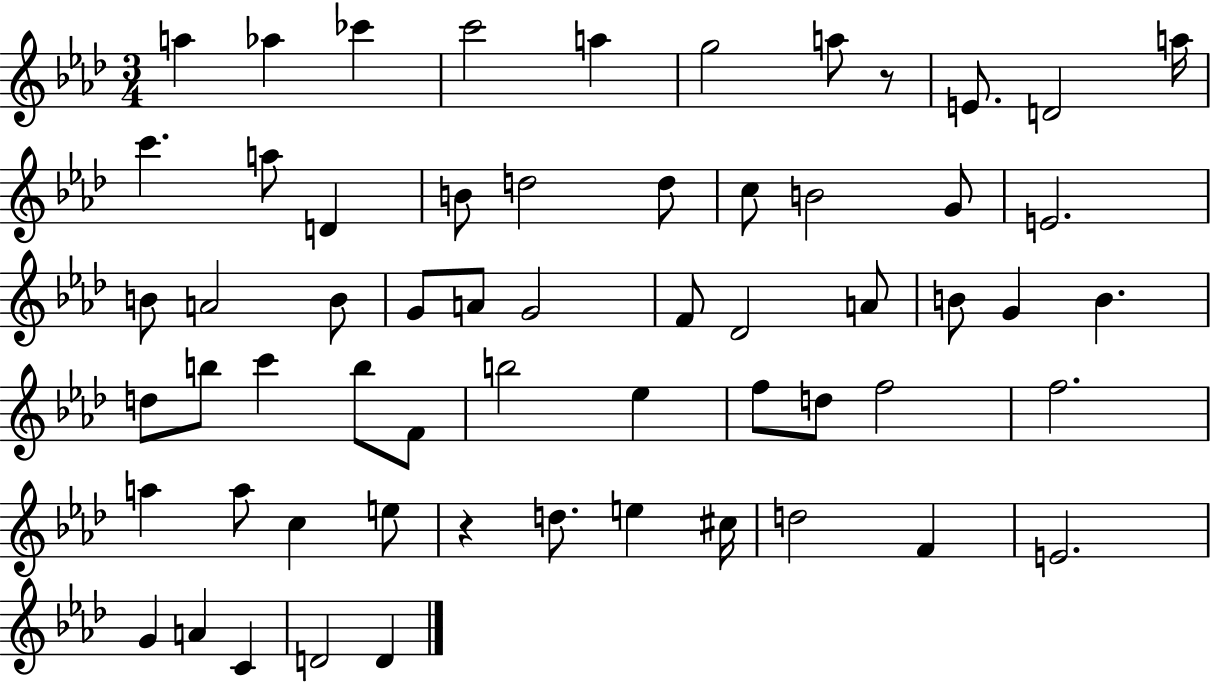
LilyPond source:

{
  \clef treble
  \numericTimeSignature
  \time 3/4
  \key aes \major
  a''4 aes''4 ces'''4 | c'''2 a''4 | g''2 a''8 r8 | e'8. d'2 a''16 | \break c'''4. a''8 d'4 | b'8 d''2 d''8 | c''8 b'2 g'8 | e'2. | \break b'8 a'2 b'8 | g'8 a'8 g'2 | f'8 des'2 a'8 | b'8 g'4 b'4. | \break d''8 b''8 c'''4 b''8 f'8 | b''2 ees''4 | f''8 d''8 f''2 | f''2. | \break a''4 a''8 c''4 e''8 | r4 d''8. e''4 cis''16 | d''2 f'4 | e'2. | \break g'4 a'4 c'4 | d'2 d'4 | \bar "|."
}